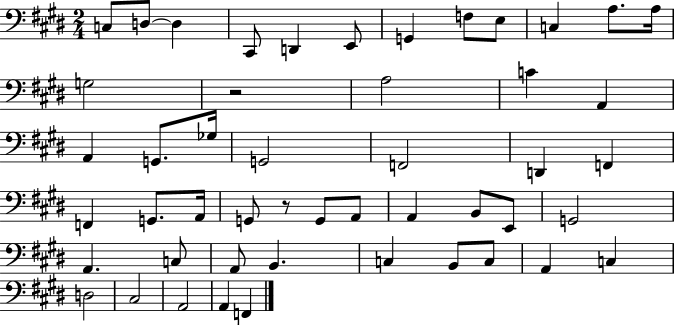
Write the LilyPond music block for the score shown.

{
  \clef bass
  \numericTimeSignature
  \time 2/4
  \key e \major
  c8 d8~ d4 | cis,8 d,4 e,8 | g,4 f8 e8 | c4 a8. a16 | \break g2 | r2 | a2 | c'4 a,4 | \break a,4 g,8. ges16 | g,2 | f,2 | d,4 f,4 | \break f,4 g,8. a,16 | g,8 r8 g,8 a,8 | a,4 b,8 e,8 | g,2 | \break a,4. c8 | a,8 b,4. | c4 b,8 c8 | a,4 c4 | \break d2 | cis2 | a,2 | a,4 f,4 | \break \bar "|."
}